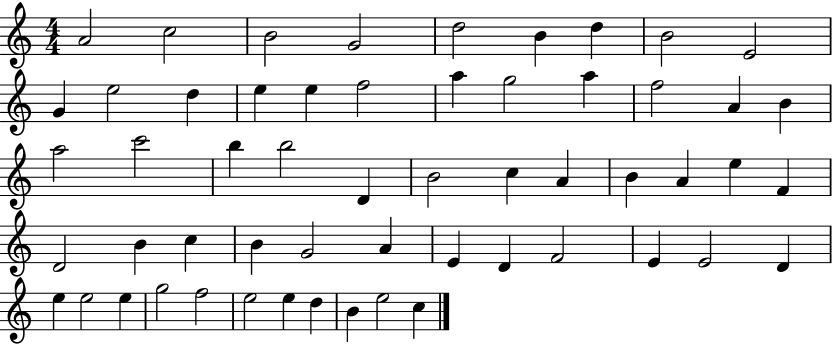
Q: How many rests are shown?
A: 0